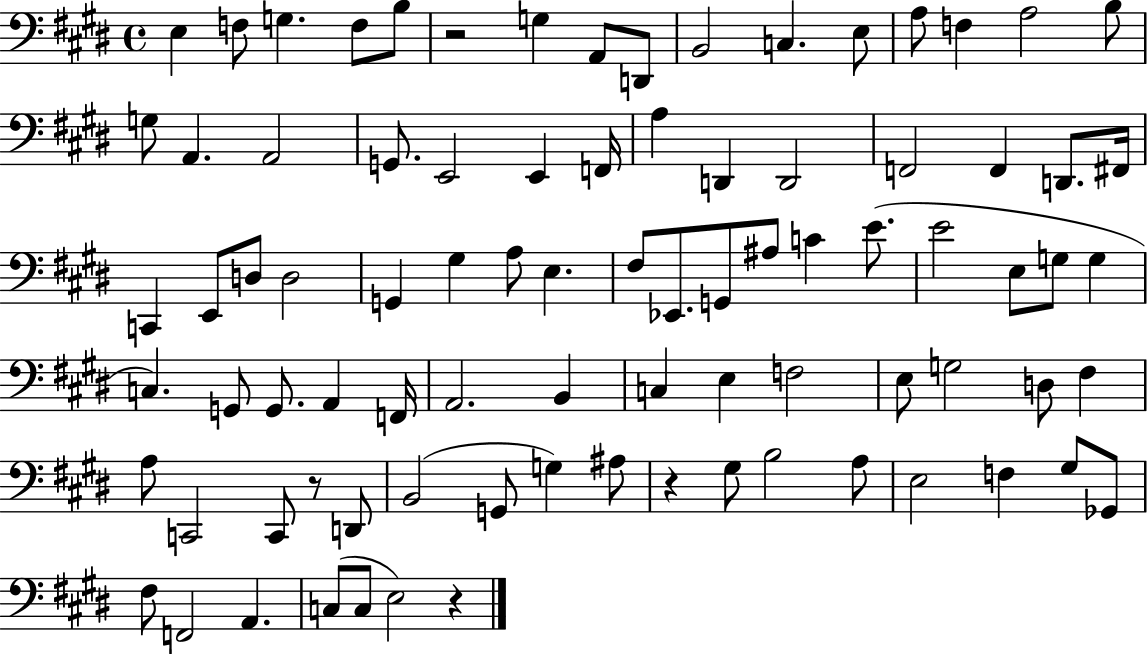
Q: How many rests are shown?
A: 4